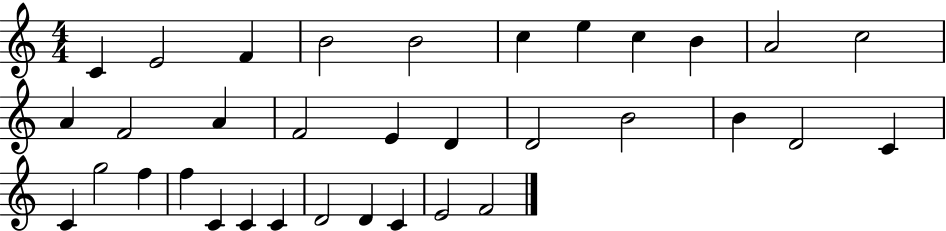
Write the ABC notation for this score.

X:1
T:
M:4/4
L:1/8
K:C
C2 E4 F2 | B4 B4 | c2 e2 c2 B2 | A4 c4 |
A2 F4 A2 | F4 E2 D2 | D4 B4 | B2 D4 C2 |
C2 g4 f2 | f2 C2 C2 C2 | D4 D2 C2 | E4 F4 |]